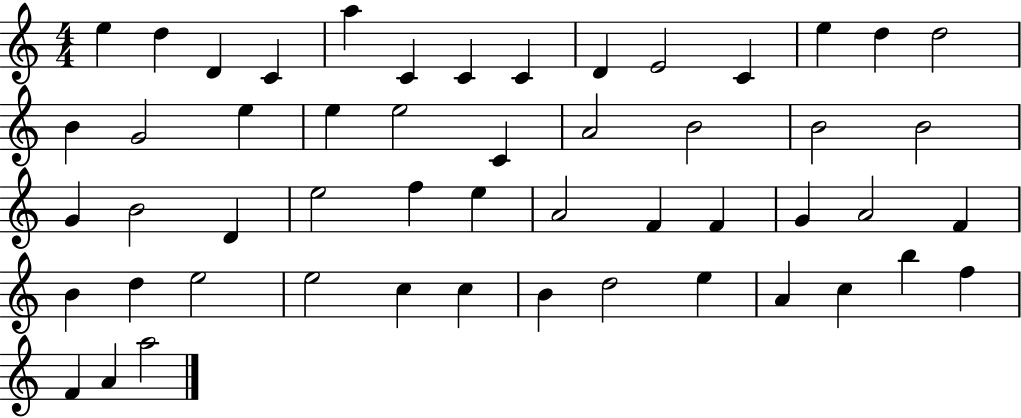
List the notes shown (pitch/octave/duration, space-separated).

E5/q D5/q D4/q C4/q A5/q C4/q C4/q C4/q D4/q E4/h C4/q E5/q D5/q D5/h B4/q G4/h E5/q E5/q E5/h C4/q A4/h B4/h B4/h B4/h G4/q B4/h D4/q E5/h F5/q E5/q A4/h F4/q F4/q G4/q A4/h F4/q B4/q D5/q E5/h E5/h C5/q C5/q B4/q D5/h E5/q A4/q C5/q B5/q F5/q F4/q A4/q A5/h